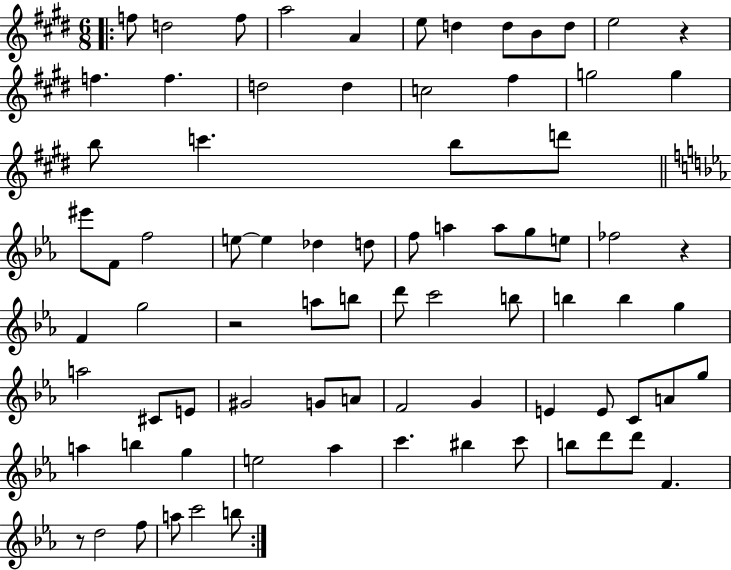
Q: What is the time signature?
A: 6/8